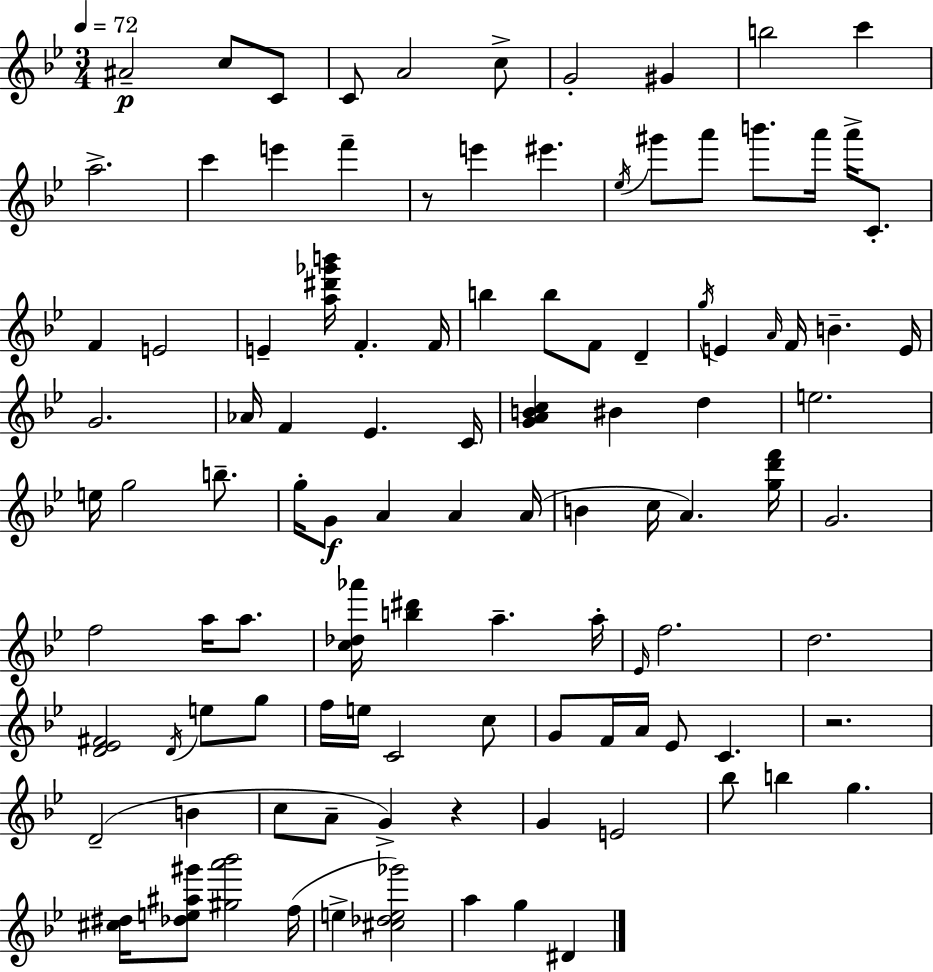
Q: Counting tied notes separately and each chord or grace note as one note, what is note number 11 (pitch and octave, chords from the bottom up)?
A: A5